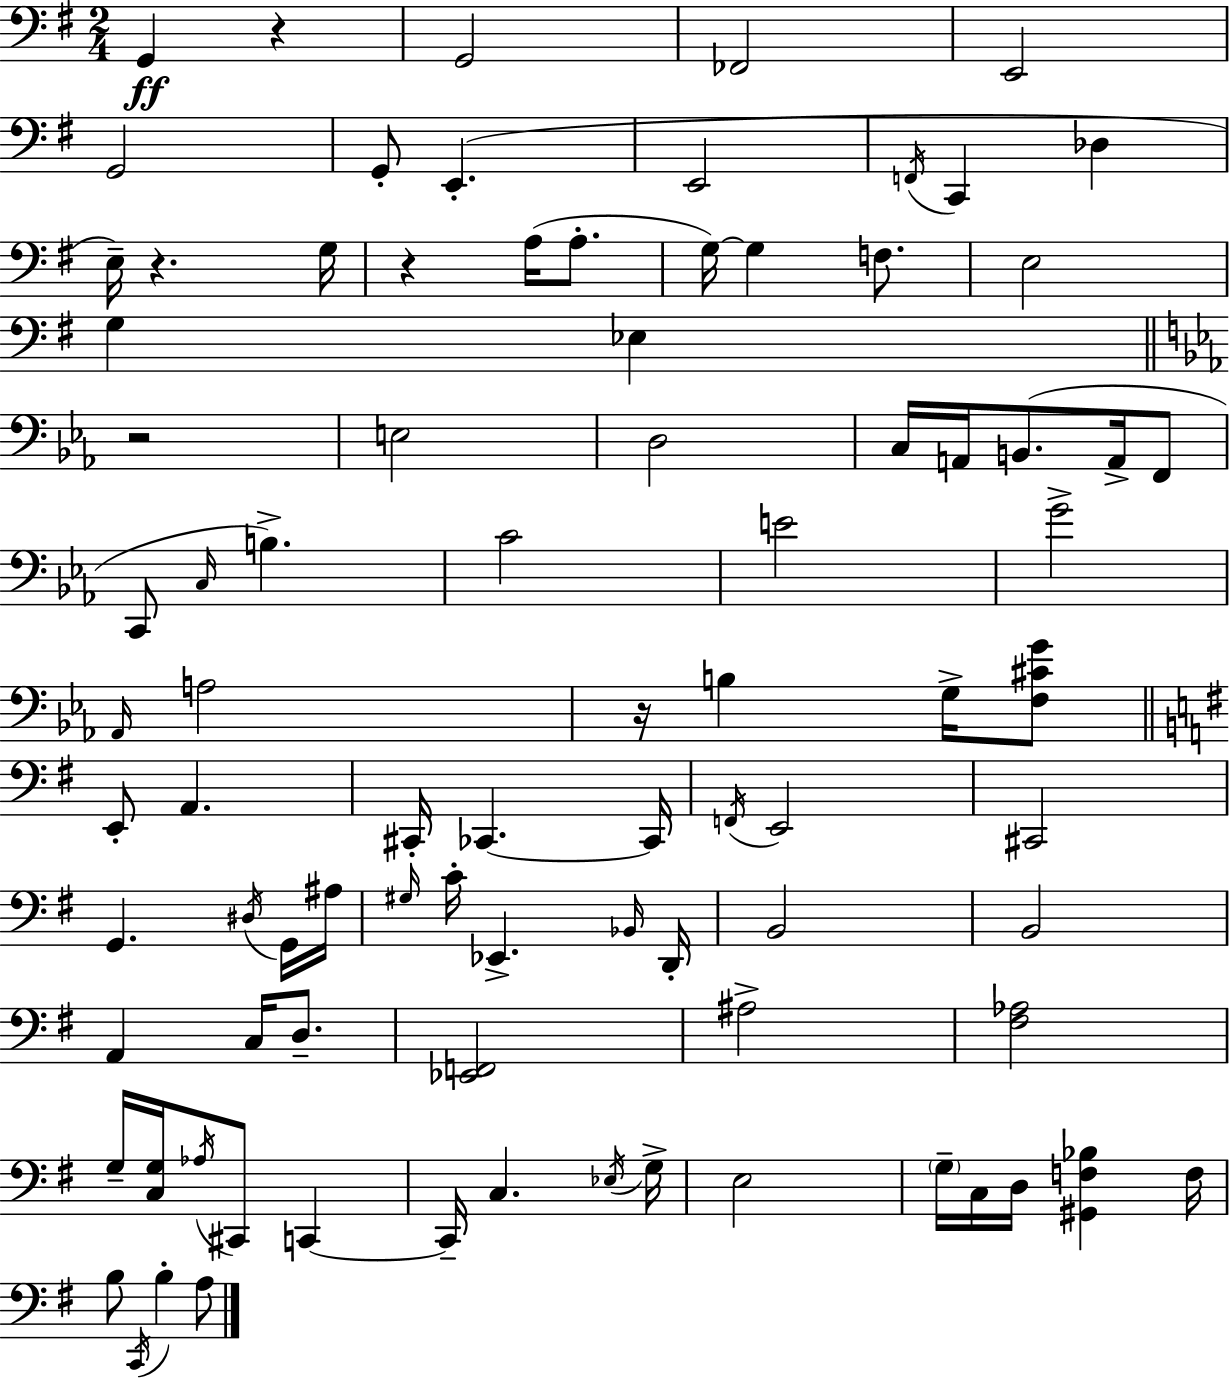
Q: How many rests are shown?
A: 5